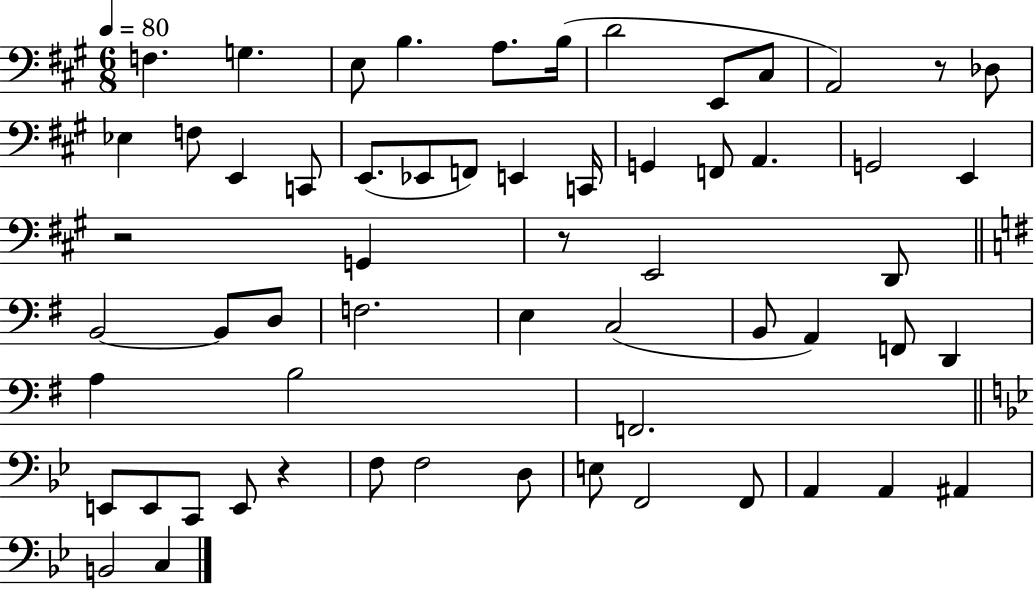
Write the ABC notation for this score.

X:1
T:
M:6/8
L:1/8
Q:1/4=80
K:A clef=bass
=F,3 =G,3 | E, B,3 A,3/2 (B,/2 | D4 E,, C, | A,,4) z _D, |
_E,2 =F, =E,,2 =C,, | (E,,3/2 _E,, =F,,) =E,,2 =C,,/2 | =G,,2 =F,, A,,3 | =G,,4 E,,2 |
z4 =G,,2 | z E,,4 D,, ||
K:G clef=bass
B,,4- B,, D, | =F,6 | E,2 (C,4 | B,, A,,2) =F,, D,,2 |
A,2 B,4 | =F,,6 ||
K:Bb clef=bass
=E,, =E,, C,, =E,, z2 | F, F,4 D, | =E, F,,4 F,, | A,,2 A,,2 ^A,,2 |
=B,,4 C,2 |]